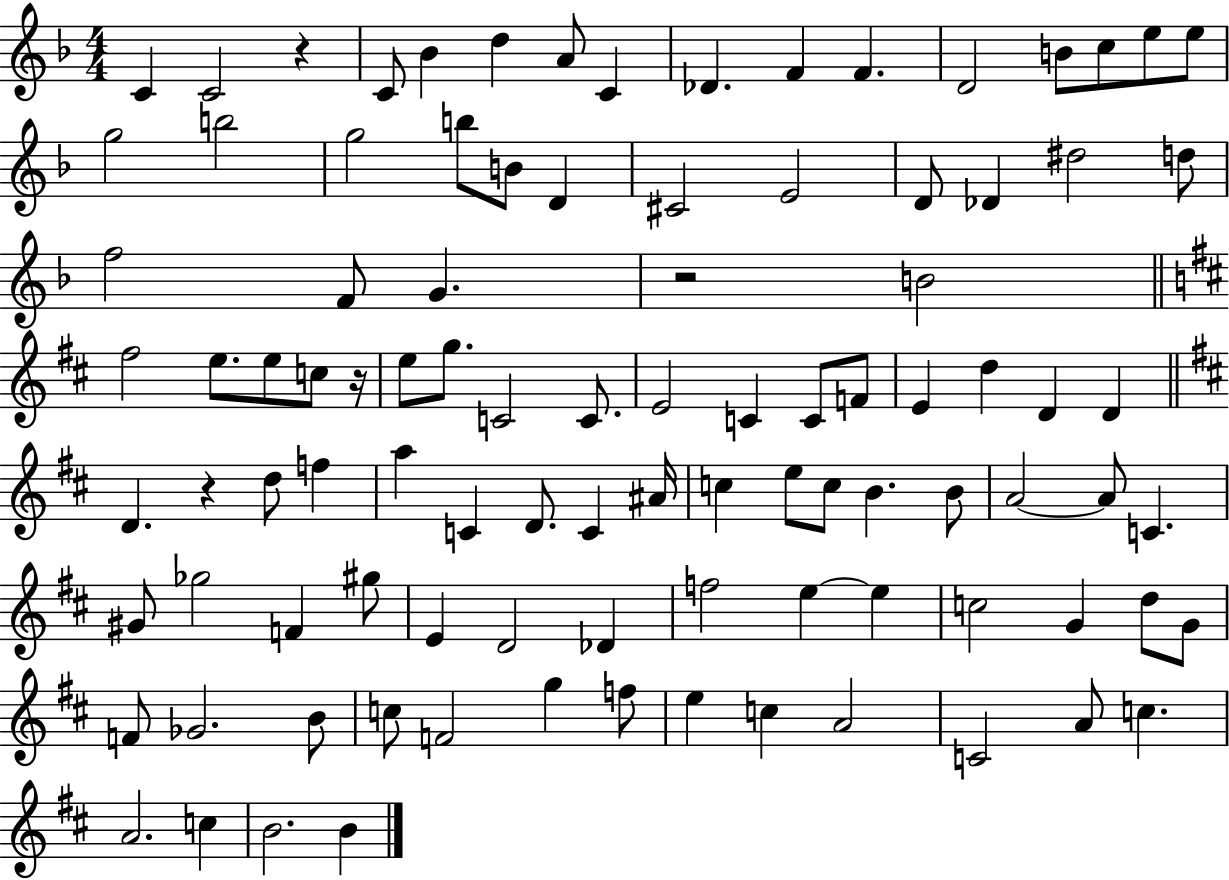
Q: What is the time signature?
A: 4/4